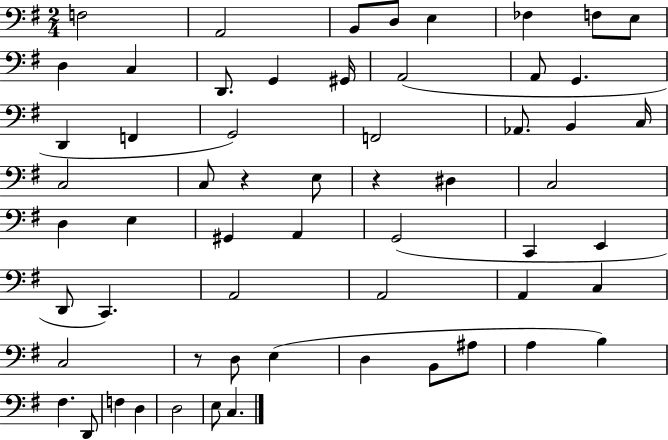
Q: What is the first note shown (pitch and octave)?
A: F3